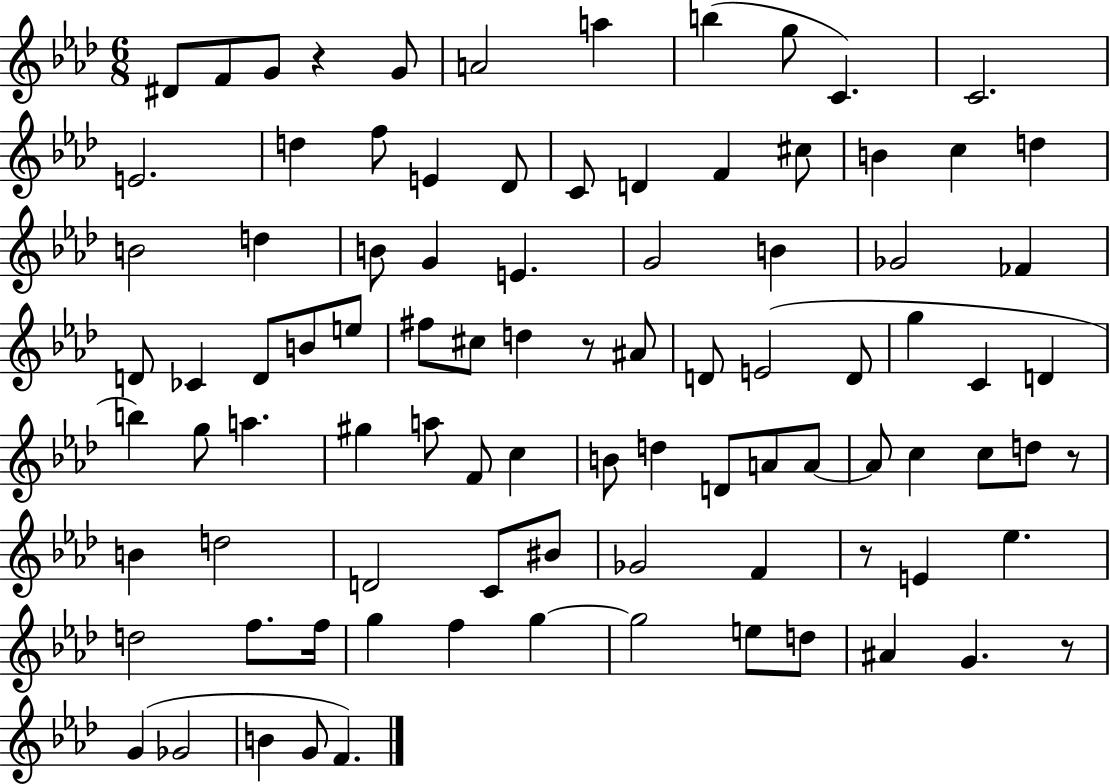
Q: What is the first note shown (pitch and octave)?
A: D#4